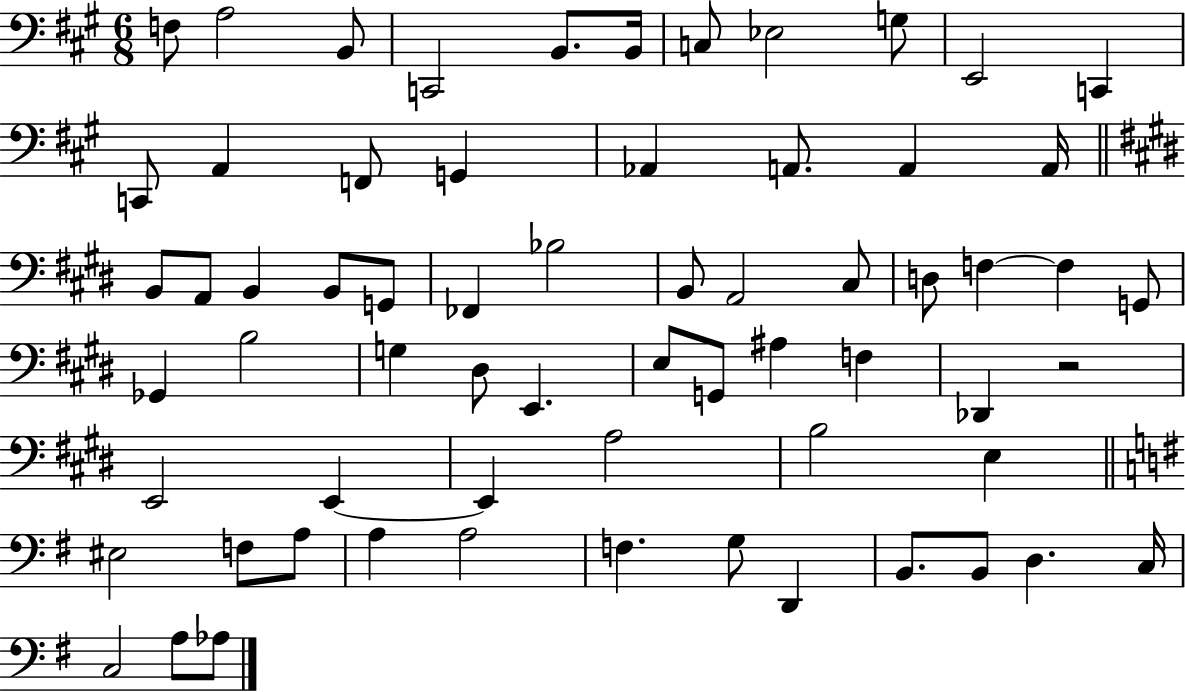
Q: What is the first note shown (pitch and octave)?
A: F3